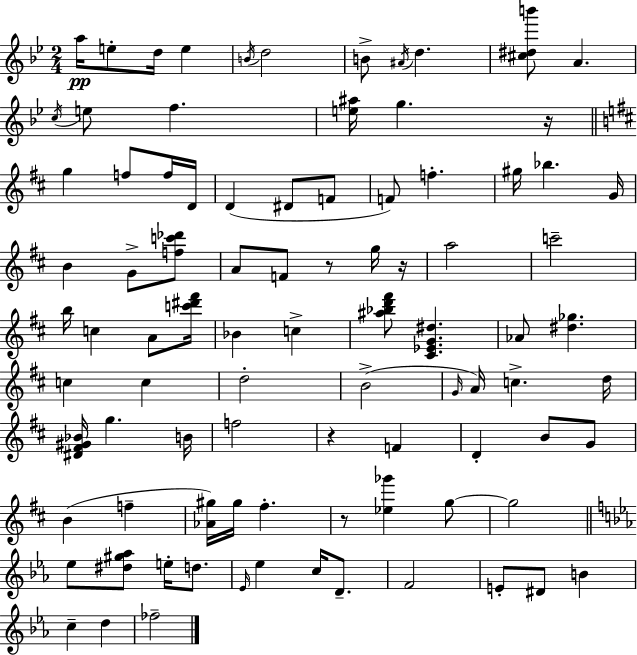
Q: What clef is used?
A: treble